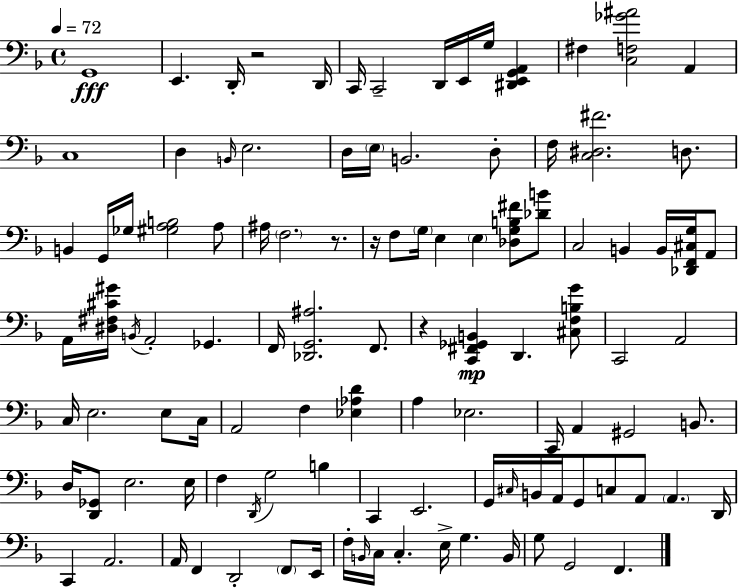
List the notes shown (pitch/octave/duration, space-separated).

G2/w E2/q. D2/s R/h D2/s C2/s C2/h D2/s E2/s G3/s [D#2,E2,G2,A2]/q F#3/q [C3,F3,Gb4,A#4]/h A2/q C3/w D3/q {B2/s} E3/h. D3/s E3/s B2/h. D3/e F3/s [C3,D#3,F#4]/h. D3/e. B2/q G2/s Gb3/s [G#3,A3,B3]/h A3/e A#3/s F3/h. R/e. R/s F3/e G3/s E3/q E3/q [Db3,G3,B3,F#4]/e [Db4,B4]/e C3/h B2/q B2/s [Db2,F2,C#3,G3]/s A2/e A2/s [D#3,F#3,C#4,G#4]/s {B2/s} A2/h Gb2/q. F2/s [Db2,G2,A#3]/h. F2/e. R/q [C2,F#2,Gb2,B2]/q D2/q. [C#3,F3,B3,G4]/e C2/h A2/h C3/s E3/h. E3/e C3/s A2/h F3/q [Eb3,Ab3,D4]/q A3/q Eb3/h. C2/s A2/q G#2/h B2/e. D3/s [D2,Gb2]/e E3/h. E3/s F3/q {D2/s} G3/h B3/q C2/q E2/h. G2/s {C#3/s} B2/s A2/s G2/e C3/e A2/e A2/q. D2/s C2/q A2/h. A2/s F2/q D2/h F2/e E2/s F3/s {B2/s} C3/s C3/q. E3/s G3/q. B2/s G3/e G2/h F2/q.